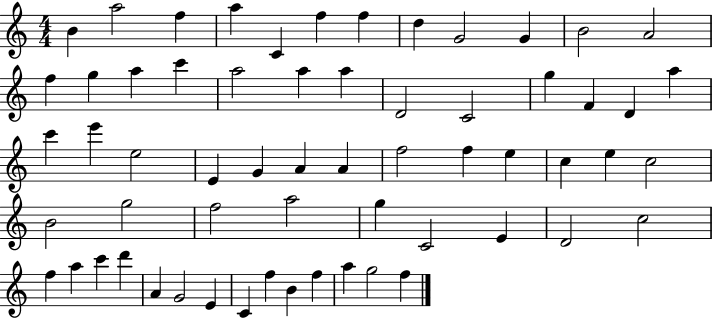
B4/q A5/h F5/q A5/q C4/q F5/q F5/q D5/q G4/h G4/q B4/h A4/h F5/q G5/q A5/q C6/q A5/h A5/q A5/q D4/h C4/h G5/q F4/q D4/q A5/q C6/q E6/q E5/h E4/q G4/q A4/q A4/q F5/h F5/q E5/q C5/q E5/q C5/h B4/h G5/h F5/h A5/h G5/q C4/h E4/q D4/h C5/h F5/q A5/q C6/q D6/q A4/q G4/h E4/q C4/q F5/q B4/q F5/q A5/q G5/h F5/q